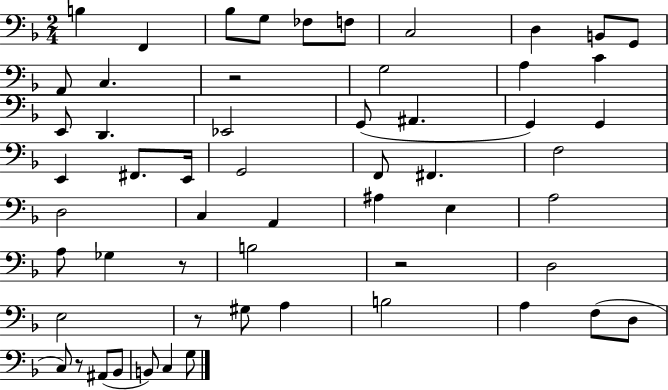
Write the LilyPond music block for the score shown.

{
  \clef bass
  \numericTimeSignature
  \time 2/4
  \key f \major
  b4 f,4 | bes8 g8 fes8 f8 | c2 | d4 b,8 g,8 | \break a,8 c4. | r2 | g2 | a4 c'4 | \break e,8 d,4. | ees,2 | g,8( ais,4. | g,4) g,4 | \break e,4 fis,8. e,16 | g,2 | f,8 fis,4. | f2 | \break d2 | c4 a,4 | ais4 e4 | a2 | \break a8 ges4 r8 | b2 | r2 | d2 | \break e2 | r8 gis8 a4 | b2 | a4 f8( d8 | \break c8) r8 ais,8( bes,8 | b,8) c4 g8 | \bar "|."
}